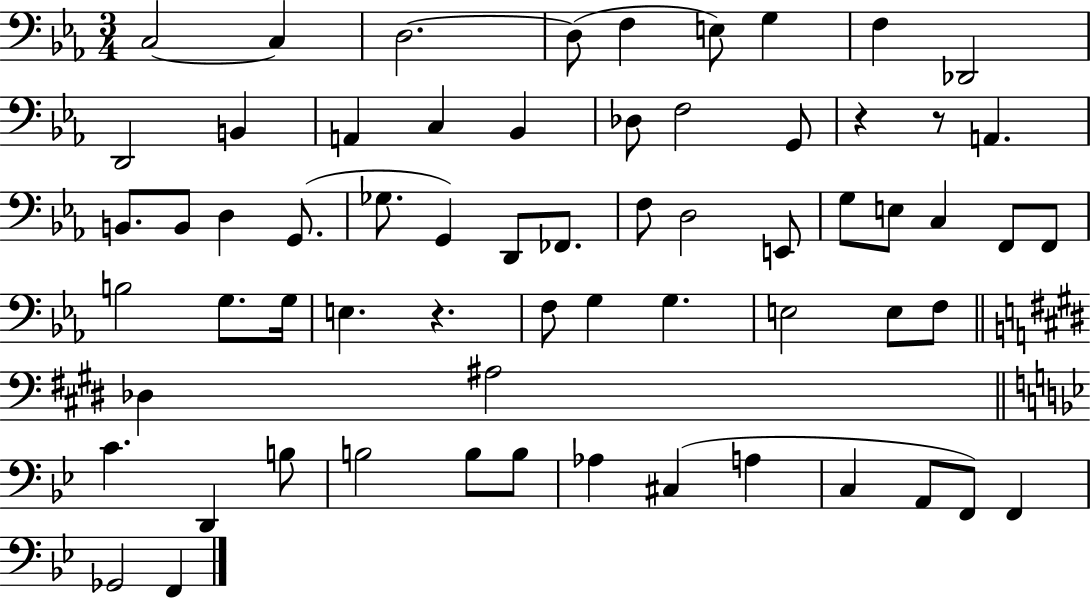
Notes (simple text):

C3/h C3/q D3/h. D3/e F3/q E3/e G3/q F3/q Db2/h D2/h B2/q A2/q C3/q Bb2/q Db3/e F3/h G2/e R/q R/e A2/q. B2/e. B2/e D3/q G2/e. Gb3/e. G2/q D2/e Fb2/e. F3/e D3/h E2/e G3/e E3/e C3/q F2/e F2/e B3/h G3/e. G3/s E3/q. R/q. F3/e G3/q G3/q. E3/h E3/e F3/e Db3/q A#3/h C4/q. D2/q B3/e B3/h B3/e B3/e Ab3/q C#3/q A3/q C3/q A2/e F2/e F2/q Gb2/h F2/q